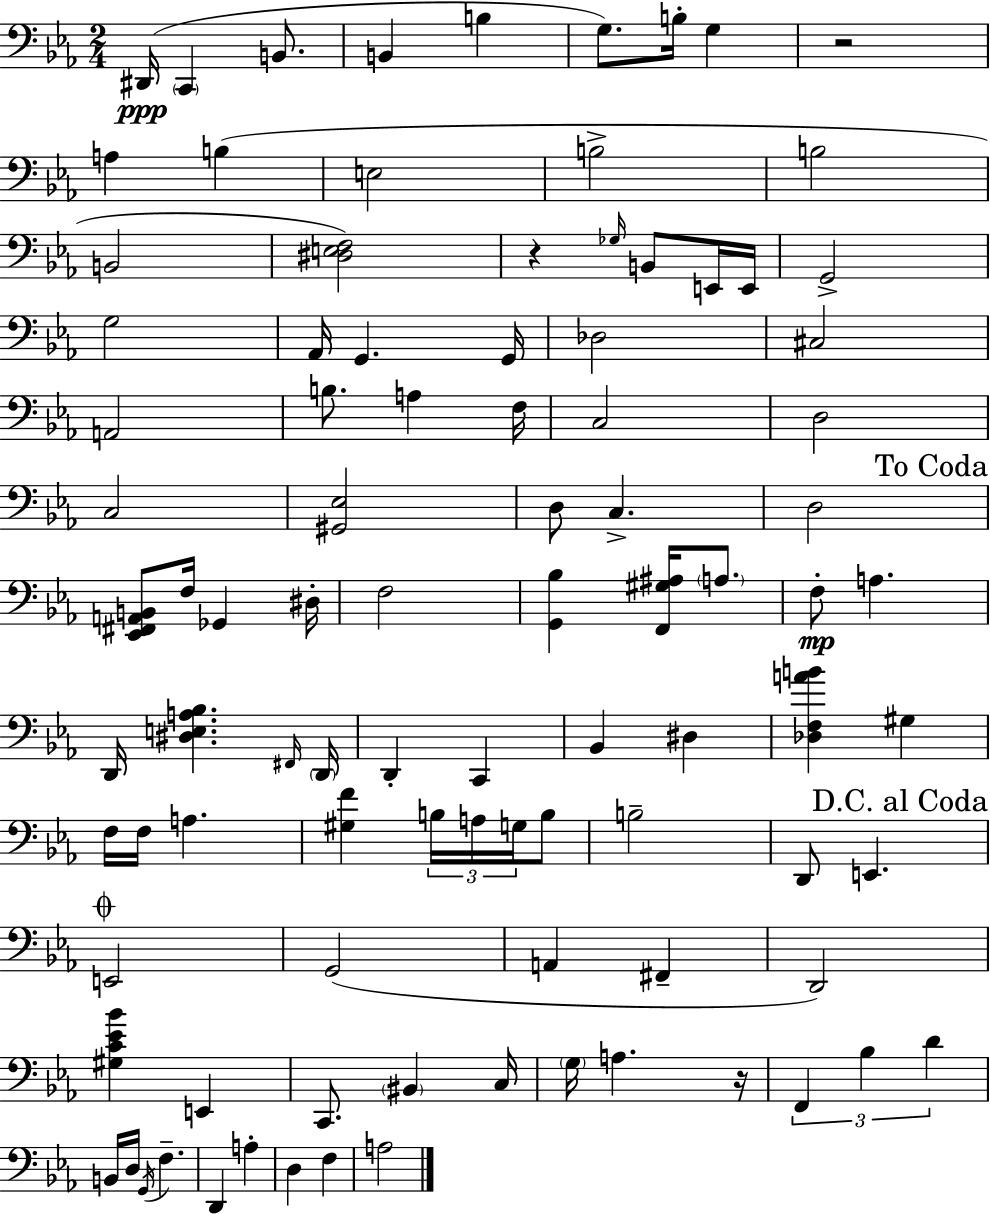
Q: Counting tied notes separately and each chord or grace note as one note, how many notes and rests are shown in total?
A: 95